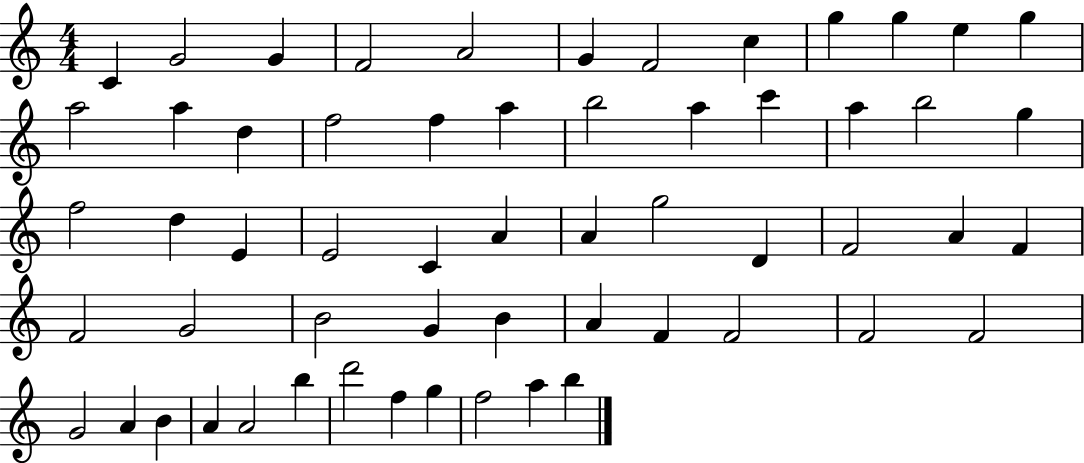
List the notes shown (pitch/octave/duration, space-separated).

C4/q G4/h G4/q F4/h A4/h G4/q F4/h C5/q G5/q G5/q E5/q G5/q A5/h A5/q D5/q F5/h F5/q A5/q B5/h A5/q C6/q A5/q B5/h G5/q F5/h D5/q E4/q E4/h C4/q A4/q A4/q G5/h D4/q F4/h A4/q F4/q F4/h G4/h B4/h G4/q B4/q A4/q F4/q F4/h F4/h F4/h G4/h A4/q B4/q A4/q A4/h B5/q D6/h F5/q G5/q F5/h A5/q B5/q